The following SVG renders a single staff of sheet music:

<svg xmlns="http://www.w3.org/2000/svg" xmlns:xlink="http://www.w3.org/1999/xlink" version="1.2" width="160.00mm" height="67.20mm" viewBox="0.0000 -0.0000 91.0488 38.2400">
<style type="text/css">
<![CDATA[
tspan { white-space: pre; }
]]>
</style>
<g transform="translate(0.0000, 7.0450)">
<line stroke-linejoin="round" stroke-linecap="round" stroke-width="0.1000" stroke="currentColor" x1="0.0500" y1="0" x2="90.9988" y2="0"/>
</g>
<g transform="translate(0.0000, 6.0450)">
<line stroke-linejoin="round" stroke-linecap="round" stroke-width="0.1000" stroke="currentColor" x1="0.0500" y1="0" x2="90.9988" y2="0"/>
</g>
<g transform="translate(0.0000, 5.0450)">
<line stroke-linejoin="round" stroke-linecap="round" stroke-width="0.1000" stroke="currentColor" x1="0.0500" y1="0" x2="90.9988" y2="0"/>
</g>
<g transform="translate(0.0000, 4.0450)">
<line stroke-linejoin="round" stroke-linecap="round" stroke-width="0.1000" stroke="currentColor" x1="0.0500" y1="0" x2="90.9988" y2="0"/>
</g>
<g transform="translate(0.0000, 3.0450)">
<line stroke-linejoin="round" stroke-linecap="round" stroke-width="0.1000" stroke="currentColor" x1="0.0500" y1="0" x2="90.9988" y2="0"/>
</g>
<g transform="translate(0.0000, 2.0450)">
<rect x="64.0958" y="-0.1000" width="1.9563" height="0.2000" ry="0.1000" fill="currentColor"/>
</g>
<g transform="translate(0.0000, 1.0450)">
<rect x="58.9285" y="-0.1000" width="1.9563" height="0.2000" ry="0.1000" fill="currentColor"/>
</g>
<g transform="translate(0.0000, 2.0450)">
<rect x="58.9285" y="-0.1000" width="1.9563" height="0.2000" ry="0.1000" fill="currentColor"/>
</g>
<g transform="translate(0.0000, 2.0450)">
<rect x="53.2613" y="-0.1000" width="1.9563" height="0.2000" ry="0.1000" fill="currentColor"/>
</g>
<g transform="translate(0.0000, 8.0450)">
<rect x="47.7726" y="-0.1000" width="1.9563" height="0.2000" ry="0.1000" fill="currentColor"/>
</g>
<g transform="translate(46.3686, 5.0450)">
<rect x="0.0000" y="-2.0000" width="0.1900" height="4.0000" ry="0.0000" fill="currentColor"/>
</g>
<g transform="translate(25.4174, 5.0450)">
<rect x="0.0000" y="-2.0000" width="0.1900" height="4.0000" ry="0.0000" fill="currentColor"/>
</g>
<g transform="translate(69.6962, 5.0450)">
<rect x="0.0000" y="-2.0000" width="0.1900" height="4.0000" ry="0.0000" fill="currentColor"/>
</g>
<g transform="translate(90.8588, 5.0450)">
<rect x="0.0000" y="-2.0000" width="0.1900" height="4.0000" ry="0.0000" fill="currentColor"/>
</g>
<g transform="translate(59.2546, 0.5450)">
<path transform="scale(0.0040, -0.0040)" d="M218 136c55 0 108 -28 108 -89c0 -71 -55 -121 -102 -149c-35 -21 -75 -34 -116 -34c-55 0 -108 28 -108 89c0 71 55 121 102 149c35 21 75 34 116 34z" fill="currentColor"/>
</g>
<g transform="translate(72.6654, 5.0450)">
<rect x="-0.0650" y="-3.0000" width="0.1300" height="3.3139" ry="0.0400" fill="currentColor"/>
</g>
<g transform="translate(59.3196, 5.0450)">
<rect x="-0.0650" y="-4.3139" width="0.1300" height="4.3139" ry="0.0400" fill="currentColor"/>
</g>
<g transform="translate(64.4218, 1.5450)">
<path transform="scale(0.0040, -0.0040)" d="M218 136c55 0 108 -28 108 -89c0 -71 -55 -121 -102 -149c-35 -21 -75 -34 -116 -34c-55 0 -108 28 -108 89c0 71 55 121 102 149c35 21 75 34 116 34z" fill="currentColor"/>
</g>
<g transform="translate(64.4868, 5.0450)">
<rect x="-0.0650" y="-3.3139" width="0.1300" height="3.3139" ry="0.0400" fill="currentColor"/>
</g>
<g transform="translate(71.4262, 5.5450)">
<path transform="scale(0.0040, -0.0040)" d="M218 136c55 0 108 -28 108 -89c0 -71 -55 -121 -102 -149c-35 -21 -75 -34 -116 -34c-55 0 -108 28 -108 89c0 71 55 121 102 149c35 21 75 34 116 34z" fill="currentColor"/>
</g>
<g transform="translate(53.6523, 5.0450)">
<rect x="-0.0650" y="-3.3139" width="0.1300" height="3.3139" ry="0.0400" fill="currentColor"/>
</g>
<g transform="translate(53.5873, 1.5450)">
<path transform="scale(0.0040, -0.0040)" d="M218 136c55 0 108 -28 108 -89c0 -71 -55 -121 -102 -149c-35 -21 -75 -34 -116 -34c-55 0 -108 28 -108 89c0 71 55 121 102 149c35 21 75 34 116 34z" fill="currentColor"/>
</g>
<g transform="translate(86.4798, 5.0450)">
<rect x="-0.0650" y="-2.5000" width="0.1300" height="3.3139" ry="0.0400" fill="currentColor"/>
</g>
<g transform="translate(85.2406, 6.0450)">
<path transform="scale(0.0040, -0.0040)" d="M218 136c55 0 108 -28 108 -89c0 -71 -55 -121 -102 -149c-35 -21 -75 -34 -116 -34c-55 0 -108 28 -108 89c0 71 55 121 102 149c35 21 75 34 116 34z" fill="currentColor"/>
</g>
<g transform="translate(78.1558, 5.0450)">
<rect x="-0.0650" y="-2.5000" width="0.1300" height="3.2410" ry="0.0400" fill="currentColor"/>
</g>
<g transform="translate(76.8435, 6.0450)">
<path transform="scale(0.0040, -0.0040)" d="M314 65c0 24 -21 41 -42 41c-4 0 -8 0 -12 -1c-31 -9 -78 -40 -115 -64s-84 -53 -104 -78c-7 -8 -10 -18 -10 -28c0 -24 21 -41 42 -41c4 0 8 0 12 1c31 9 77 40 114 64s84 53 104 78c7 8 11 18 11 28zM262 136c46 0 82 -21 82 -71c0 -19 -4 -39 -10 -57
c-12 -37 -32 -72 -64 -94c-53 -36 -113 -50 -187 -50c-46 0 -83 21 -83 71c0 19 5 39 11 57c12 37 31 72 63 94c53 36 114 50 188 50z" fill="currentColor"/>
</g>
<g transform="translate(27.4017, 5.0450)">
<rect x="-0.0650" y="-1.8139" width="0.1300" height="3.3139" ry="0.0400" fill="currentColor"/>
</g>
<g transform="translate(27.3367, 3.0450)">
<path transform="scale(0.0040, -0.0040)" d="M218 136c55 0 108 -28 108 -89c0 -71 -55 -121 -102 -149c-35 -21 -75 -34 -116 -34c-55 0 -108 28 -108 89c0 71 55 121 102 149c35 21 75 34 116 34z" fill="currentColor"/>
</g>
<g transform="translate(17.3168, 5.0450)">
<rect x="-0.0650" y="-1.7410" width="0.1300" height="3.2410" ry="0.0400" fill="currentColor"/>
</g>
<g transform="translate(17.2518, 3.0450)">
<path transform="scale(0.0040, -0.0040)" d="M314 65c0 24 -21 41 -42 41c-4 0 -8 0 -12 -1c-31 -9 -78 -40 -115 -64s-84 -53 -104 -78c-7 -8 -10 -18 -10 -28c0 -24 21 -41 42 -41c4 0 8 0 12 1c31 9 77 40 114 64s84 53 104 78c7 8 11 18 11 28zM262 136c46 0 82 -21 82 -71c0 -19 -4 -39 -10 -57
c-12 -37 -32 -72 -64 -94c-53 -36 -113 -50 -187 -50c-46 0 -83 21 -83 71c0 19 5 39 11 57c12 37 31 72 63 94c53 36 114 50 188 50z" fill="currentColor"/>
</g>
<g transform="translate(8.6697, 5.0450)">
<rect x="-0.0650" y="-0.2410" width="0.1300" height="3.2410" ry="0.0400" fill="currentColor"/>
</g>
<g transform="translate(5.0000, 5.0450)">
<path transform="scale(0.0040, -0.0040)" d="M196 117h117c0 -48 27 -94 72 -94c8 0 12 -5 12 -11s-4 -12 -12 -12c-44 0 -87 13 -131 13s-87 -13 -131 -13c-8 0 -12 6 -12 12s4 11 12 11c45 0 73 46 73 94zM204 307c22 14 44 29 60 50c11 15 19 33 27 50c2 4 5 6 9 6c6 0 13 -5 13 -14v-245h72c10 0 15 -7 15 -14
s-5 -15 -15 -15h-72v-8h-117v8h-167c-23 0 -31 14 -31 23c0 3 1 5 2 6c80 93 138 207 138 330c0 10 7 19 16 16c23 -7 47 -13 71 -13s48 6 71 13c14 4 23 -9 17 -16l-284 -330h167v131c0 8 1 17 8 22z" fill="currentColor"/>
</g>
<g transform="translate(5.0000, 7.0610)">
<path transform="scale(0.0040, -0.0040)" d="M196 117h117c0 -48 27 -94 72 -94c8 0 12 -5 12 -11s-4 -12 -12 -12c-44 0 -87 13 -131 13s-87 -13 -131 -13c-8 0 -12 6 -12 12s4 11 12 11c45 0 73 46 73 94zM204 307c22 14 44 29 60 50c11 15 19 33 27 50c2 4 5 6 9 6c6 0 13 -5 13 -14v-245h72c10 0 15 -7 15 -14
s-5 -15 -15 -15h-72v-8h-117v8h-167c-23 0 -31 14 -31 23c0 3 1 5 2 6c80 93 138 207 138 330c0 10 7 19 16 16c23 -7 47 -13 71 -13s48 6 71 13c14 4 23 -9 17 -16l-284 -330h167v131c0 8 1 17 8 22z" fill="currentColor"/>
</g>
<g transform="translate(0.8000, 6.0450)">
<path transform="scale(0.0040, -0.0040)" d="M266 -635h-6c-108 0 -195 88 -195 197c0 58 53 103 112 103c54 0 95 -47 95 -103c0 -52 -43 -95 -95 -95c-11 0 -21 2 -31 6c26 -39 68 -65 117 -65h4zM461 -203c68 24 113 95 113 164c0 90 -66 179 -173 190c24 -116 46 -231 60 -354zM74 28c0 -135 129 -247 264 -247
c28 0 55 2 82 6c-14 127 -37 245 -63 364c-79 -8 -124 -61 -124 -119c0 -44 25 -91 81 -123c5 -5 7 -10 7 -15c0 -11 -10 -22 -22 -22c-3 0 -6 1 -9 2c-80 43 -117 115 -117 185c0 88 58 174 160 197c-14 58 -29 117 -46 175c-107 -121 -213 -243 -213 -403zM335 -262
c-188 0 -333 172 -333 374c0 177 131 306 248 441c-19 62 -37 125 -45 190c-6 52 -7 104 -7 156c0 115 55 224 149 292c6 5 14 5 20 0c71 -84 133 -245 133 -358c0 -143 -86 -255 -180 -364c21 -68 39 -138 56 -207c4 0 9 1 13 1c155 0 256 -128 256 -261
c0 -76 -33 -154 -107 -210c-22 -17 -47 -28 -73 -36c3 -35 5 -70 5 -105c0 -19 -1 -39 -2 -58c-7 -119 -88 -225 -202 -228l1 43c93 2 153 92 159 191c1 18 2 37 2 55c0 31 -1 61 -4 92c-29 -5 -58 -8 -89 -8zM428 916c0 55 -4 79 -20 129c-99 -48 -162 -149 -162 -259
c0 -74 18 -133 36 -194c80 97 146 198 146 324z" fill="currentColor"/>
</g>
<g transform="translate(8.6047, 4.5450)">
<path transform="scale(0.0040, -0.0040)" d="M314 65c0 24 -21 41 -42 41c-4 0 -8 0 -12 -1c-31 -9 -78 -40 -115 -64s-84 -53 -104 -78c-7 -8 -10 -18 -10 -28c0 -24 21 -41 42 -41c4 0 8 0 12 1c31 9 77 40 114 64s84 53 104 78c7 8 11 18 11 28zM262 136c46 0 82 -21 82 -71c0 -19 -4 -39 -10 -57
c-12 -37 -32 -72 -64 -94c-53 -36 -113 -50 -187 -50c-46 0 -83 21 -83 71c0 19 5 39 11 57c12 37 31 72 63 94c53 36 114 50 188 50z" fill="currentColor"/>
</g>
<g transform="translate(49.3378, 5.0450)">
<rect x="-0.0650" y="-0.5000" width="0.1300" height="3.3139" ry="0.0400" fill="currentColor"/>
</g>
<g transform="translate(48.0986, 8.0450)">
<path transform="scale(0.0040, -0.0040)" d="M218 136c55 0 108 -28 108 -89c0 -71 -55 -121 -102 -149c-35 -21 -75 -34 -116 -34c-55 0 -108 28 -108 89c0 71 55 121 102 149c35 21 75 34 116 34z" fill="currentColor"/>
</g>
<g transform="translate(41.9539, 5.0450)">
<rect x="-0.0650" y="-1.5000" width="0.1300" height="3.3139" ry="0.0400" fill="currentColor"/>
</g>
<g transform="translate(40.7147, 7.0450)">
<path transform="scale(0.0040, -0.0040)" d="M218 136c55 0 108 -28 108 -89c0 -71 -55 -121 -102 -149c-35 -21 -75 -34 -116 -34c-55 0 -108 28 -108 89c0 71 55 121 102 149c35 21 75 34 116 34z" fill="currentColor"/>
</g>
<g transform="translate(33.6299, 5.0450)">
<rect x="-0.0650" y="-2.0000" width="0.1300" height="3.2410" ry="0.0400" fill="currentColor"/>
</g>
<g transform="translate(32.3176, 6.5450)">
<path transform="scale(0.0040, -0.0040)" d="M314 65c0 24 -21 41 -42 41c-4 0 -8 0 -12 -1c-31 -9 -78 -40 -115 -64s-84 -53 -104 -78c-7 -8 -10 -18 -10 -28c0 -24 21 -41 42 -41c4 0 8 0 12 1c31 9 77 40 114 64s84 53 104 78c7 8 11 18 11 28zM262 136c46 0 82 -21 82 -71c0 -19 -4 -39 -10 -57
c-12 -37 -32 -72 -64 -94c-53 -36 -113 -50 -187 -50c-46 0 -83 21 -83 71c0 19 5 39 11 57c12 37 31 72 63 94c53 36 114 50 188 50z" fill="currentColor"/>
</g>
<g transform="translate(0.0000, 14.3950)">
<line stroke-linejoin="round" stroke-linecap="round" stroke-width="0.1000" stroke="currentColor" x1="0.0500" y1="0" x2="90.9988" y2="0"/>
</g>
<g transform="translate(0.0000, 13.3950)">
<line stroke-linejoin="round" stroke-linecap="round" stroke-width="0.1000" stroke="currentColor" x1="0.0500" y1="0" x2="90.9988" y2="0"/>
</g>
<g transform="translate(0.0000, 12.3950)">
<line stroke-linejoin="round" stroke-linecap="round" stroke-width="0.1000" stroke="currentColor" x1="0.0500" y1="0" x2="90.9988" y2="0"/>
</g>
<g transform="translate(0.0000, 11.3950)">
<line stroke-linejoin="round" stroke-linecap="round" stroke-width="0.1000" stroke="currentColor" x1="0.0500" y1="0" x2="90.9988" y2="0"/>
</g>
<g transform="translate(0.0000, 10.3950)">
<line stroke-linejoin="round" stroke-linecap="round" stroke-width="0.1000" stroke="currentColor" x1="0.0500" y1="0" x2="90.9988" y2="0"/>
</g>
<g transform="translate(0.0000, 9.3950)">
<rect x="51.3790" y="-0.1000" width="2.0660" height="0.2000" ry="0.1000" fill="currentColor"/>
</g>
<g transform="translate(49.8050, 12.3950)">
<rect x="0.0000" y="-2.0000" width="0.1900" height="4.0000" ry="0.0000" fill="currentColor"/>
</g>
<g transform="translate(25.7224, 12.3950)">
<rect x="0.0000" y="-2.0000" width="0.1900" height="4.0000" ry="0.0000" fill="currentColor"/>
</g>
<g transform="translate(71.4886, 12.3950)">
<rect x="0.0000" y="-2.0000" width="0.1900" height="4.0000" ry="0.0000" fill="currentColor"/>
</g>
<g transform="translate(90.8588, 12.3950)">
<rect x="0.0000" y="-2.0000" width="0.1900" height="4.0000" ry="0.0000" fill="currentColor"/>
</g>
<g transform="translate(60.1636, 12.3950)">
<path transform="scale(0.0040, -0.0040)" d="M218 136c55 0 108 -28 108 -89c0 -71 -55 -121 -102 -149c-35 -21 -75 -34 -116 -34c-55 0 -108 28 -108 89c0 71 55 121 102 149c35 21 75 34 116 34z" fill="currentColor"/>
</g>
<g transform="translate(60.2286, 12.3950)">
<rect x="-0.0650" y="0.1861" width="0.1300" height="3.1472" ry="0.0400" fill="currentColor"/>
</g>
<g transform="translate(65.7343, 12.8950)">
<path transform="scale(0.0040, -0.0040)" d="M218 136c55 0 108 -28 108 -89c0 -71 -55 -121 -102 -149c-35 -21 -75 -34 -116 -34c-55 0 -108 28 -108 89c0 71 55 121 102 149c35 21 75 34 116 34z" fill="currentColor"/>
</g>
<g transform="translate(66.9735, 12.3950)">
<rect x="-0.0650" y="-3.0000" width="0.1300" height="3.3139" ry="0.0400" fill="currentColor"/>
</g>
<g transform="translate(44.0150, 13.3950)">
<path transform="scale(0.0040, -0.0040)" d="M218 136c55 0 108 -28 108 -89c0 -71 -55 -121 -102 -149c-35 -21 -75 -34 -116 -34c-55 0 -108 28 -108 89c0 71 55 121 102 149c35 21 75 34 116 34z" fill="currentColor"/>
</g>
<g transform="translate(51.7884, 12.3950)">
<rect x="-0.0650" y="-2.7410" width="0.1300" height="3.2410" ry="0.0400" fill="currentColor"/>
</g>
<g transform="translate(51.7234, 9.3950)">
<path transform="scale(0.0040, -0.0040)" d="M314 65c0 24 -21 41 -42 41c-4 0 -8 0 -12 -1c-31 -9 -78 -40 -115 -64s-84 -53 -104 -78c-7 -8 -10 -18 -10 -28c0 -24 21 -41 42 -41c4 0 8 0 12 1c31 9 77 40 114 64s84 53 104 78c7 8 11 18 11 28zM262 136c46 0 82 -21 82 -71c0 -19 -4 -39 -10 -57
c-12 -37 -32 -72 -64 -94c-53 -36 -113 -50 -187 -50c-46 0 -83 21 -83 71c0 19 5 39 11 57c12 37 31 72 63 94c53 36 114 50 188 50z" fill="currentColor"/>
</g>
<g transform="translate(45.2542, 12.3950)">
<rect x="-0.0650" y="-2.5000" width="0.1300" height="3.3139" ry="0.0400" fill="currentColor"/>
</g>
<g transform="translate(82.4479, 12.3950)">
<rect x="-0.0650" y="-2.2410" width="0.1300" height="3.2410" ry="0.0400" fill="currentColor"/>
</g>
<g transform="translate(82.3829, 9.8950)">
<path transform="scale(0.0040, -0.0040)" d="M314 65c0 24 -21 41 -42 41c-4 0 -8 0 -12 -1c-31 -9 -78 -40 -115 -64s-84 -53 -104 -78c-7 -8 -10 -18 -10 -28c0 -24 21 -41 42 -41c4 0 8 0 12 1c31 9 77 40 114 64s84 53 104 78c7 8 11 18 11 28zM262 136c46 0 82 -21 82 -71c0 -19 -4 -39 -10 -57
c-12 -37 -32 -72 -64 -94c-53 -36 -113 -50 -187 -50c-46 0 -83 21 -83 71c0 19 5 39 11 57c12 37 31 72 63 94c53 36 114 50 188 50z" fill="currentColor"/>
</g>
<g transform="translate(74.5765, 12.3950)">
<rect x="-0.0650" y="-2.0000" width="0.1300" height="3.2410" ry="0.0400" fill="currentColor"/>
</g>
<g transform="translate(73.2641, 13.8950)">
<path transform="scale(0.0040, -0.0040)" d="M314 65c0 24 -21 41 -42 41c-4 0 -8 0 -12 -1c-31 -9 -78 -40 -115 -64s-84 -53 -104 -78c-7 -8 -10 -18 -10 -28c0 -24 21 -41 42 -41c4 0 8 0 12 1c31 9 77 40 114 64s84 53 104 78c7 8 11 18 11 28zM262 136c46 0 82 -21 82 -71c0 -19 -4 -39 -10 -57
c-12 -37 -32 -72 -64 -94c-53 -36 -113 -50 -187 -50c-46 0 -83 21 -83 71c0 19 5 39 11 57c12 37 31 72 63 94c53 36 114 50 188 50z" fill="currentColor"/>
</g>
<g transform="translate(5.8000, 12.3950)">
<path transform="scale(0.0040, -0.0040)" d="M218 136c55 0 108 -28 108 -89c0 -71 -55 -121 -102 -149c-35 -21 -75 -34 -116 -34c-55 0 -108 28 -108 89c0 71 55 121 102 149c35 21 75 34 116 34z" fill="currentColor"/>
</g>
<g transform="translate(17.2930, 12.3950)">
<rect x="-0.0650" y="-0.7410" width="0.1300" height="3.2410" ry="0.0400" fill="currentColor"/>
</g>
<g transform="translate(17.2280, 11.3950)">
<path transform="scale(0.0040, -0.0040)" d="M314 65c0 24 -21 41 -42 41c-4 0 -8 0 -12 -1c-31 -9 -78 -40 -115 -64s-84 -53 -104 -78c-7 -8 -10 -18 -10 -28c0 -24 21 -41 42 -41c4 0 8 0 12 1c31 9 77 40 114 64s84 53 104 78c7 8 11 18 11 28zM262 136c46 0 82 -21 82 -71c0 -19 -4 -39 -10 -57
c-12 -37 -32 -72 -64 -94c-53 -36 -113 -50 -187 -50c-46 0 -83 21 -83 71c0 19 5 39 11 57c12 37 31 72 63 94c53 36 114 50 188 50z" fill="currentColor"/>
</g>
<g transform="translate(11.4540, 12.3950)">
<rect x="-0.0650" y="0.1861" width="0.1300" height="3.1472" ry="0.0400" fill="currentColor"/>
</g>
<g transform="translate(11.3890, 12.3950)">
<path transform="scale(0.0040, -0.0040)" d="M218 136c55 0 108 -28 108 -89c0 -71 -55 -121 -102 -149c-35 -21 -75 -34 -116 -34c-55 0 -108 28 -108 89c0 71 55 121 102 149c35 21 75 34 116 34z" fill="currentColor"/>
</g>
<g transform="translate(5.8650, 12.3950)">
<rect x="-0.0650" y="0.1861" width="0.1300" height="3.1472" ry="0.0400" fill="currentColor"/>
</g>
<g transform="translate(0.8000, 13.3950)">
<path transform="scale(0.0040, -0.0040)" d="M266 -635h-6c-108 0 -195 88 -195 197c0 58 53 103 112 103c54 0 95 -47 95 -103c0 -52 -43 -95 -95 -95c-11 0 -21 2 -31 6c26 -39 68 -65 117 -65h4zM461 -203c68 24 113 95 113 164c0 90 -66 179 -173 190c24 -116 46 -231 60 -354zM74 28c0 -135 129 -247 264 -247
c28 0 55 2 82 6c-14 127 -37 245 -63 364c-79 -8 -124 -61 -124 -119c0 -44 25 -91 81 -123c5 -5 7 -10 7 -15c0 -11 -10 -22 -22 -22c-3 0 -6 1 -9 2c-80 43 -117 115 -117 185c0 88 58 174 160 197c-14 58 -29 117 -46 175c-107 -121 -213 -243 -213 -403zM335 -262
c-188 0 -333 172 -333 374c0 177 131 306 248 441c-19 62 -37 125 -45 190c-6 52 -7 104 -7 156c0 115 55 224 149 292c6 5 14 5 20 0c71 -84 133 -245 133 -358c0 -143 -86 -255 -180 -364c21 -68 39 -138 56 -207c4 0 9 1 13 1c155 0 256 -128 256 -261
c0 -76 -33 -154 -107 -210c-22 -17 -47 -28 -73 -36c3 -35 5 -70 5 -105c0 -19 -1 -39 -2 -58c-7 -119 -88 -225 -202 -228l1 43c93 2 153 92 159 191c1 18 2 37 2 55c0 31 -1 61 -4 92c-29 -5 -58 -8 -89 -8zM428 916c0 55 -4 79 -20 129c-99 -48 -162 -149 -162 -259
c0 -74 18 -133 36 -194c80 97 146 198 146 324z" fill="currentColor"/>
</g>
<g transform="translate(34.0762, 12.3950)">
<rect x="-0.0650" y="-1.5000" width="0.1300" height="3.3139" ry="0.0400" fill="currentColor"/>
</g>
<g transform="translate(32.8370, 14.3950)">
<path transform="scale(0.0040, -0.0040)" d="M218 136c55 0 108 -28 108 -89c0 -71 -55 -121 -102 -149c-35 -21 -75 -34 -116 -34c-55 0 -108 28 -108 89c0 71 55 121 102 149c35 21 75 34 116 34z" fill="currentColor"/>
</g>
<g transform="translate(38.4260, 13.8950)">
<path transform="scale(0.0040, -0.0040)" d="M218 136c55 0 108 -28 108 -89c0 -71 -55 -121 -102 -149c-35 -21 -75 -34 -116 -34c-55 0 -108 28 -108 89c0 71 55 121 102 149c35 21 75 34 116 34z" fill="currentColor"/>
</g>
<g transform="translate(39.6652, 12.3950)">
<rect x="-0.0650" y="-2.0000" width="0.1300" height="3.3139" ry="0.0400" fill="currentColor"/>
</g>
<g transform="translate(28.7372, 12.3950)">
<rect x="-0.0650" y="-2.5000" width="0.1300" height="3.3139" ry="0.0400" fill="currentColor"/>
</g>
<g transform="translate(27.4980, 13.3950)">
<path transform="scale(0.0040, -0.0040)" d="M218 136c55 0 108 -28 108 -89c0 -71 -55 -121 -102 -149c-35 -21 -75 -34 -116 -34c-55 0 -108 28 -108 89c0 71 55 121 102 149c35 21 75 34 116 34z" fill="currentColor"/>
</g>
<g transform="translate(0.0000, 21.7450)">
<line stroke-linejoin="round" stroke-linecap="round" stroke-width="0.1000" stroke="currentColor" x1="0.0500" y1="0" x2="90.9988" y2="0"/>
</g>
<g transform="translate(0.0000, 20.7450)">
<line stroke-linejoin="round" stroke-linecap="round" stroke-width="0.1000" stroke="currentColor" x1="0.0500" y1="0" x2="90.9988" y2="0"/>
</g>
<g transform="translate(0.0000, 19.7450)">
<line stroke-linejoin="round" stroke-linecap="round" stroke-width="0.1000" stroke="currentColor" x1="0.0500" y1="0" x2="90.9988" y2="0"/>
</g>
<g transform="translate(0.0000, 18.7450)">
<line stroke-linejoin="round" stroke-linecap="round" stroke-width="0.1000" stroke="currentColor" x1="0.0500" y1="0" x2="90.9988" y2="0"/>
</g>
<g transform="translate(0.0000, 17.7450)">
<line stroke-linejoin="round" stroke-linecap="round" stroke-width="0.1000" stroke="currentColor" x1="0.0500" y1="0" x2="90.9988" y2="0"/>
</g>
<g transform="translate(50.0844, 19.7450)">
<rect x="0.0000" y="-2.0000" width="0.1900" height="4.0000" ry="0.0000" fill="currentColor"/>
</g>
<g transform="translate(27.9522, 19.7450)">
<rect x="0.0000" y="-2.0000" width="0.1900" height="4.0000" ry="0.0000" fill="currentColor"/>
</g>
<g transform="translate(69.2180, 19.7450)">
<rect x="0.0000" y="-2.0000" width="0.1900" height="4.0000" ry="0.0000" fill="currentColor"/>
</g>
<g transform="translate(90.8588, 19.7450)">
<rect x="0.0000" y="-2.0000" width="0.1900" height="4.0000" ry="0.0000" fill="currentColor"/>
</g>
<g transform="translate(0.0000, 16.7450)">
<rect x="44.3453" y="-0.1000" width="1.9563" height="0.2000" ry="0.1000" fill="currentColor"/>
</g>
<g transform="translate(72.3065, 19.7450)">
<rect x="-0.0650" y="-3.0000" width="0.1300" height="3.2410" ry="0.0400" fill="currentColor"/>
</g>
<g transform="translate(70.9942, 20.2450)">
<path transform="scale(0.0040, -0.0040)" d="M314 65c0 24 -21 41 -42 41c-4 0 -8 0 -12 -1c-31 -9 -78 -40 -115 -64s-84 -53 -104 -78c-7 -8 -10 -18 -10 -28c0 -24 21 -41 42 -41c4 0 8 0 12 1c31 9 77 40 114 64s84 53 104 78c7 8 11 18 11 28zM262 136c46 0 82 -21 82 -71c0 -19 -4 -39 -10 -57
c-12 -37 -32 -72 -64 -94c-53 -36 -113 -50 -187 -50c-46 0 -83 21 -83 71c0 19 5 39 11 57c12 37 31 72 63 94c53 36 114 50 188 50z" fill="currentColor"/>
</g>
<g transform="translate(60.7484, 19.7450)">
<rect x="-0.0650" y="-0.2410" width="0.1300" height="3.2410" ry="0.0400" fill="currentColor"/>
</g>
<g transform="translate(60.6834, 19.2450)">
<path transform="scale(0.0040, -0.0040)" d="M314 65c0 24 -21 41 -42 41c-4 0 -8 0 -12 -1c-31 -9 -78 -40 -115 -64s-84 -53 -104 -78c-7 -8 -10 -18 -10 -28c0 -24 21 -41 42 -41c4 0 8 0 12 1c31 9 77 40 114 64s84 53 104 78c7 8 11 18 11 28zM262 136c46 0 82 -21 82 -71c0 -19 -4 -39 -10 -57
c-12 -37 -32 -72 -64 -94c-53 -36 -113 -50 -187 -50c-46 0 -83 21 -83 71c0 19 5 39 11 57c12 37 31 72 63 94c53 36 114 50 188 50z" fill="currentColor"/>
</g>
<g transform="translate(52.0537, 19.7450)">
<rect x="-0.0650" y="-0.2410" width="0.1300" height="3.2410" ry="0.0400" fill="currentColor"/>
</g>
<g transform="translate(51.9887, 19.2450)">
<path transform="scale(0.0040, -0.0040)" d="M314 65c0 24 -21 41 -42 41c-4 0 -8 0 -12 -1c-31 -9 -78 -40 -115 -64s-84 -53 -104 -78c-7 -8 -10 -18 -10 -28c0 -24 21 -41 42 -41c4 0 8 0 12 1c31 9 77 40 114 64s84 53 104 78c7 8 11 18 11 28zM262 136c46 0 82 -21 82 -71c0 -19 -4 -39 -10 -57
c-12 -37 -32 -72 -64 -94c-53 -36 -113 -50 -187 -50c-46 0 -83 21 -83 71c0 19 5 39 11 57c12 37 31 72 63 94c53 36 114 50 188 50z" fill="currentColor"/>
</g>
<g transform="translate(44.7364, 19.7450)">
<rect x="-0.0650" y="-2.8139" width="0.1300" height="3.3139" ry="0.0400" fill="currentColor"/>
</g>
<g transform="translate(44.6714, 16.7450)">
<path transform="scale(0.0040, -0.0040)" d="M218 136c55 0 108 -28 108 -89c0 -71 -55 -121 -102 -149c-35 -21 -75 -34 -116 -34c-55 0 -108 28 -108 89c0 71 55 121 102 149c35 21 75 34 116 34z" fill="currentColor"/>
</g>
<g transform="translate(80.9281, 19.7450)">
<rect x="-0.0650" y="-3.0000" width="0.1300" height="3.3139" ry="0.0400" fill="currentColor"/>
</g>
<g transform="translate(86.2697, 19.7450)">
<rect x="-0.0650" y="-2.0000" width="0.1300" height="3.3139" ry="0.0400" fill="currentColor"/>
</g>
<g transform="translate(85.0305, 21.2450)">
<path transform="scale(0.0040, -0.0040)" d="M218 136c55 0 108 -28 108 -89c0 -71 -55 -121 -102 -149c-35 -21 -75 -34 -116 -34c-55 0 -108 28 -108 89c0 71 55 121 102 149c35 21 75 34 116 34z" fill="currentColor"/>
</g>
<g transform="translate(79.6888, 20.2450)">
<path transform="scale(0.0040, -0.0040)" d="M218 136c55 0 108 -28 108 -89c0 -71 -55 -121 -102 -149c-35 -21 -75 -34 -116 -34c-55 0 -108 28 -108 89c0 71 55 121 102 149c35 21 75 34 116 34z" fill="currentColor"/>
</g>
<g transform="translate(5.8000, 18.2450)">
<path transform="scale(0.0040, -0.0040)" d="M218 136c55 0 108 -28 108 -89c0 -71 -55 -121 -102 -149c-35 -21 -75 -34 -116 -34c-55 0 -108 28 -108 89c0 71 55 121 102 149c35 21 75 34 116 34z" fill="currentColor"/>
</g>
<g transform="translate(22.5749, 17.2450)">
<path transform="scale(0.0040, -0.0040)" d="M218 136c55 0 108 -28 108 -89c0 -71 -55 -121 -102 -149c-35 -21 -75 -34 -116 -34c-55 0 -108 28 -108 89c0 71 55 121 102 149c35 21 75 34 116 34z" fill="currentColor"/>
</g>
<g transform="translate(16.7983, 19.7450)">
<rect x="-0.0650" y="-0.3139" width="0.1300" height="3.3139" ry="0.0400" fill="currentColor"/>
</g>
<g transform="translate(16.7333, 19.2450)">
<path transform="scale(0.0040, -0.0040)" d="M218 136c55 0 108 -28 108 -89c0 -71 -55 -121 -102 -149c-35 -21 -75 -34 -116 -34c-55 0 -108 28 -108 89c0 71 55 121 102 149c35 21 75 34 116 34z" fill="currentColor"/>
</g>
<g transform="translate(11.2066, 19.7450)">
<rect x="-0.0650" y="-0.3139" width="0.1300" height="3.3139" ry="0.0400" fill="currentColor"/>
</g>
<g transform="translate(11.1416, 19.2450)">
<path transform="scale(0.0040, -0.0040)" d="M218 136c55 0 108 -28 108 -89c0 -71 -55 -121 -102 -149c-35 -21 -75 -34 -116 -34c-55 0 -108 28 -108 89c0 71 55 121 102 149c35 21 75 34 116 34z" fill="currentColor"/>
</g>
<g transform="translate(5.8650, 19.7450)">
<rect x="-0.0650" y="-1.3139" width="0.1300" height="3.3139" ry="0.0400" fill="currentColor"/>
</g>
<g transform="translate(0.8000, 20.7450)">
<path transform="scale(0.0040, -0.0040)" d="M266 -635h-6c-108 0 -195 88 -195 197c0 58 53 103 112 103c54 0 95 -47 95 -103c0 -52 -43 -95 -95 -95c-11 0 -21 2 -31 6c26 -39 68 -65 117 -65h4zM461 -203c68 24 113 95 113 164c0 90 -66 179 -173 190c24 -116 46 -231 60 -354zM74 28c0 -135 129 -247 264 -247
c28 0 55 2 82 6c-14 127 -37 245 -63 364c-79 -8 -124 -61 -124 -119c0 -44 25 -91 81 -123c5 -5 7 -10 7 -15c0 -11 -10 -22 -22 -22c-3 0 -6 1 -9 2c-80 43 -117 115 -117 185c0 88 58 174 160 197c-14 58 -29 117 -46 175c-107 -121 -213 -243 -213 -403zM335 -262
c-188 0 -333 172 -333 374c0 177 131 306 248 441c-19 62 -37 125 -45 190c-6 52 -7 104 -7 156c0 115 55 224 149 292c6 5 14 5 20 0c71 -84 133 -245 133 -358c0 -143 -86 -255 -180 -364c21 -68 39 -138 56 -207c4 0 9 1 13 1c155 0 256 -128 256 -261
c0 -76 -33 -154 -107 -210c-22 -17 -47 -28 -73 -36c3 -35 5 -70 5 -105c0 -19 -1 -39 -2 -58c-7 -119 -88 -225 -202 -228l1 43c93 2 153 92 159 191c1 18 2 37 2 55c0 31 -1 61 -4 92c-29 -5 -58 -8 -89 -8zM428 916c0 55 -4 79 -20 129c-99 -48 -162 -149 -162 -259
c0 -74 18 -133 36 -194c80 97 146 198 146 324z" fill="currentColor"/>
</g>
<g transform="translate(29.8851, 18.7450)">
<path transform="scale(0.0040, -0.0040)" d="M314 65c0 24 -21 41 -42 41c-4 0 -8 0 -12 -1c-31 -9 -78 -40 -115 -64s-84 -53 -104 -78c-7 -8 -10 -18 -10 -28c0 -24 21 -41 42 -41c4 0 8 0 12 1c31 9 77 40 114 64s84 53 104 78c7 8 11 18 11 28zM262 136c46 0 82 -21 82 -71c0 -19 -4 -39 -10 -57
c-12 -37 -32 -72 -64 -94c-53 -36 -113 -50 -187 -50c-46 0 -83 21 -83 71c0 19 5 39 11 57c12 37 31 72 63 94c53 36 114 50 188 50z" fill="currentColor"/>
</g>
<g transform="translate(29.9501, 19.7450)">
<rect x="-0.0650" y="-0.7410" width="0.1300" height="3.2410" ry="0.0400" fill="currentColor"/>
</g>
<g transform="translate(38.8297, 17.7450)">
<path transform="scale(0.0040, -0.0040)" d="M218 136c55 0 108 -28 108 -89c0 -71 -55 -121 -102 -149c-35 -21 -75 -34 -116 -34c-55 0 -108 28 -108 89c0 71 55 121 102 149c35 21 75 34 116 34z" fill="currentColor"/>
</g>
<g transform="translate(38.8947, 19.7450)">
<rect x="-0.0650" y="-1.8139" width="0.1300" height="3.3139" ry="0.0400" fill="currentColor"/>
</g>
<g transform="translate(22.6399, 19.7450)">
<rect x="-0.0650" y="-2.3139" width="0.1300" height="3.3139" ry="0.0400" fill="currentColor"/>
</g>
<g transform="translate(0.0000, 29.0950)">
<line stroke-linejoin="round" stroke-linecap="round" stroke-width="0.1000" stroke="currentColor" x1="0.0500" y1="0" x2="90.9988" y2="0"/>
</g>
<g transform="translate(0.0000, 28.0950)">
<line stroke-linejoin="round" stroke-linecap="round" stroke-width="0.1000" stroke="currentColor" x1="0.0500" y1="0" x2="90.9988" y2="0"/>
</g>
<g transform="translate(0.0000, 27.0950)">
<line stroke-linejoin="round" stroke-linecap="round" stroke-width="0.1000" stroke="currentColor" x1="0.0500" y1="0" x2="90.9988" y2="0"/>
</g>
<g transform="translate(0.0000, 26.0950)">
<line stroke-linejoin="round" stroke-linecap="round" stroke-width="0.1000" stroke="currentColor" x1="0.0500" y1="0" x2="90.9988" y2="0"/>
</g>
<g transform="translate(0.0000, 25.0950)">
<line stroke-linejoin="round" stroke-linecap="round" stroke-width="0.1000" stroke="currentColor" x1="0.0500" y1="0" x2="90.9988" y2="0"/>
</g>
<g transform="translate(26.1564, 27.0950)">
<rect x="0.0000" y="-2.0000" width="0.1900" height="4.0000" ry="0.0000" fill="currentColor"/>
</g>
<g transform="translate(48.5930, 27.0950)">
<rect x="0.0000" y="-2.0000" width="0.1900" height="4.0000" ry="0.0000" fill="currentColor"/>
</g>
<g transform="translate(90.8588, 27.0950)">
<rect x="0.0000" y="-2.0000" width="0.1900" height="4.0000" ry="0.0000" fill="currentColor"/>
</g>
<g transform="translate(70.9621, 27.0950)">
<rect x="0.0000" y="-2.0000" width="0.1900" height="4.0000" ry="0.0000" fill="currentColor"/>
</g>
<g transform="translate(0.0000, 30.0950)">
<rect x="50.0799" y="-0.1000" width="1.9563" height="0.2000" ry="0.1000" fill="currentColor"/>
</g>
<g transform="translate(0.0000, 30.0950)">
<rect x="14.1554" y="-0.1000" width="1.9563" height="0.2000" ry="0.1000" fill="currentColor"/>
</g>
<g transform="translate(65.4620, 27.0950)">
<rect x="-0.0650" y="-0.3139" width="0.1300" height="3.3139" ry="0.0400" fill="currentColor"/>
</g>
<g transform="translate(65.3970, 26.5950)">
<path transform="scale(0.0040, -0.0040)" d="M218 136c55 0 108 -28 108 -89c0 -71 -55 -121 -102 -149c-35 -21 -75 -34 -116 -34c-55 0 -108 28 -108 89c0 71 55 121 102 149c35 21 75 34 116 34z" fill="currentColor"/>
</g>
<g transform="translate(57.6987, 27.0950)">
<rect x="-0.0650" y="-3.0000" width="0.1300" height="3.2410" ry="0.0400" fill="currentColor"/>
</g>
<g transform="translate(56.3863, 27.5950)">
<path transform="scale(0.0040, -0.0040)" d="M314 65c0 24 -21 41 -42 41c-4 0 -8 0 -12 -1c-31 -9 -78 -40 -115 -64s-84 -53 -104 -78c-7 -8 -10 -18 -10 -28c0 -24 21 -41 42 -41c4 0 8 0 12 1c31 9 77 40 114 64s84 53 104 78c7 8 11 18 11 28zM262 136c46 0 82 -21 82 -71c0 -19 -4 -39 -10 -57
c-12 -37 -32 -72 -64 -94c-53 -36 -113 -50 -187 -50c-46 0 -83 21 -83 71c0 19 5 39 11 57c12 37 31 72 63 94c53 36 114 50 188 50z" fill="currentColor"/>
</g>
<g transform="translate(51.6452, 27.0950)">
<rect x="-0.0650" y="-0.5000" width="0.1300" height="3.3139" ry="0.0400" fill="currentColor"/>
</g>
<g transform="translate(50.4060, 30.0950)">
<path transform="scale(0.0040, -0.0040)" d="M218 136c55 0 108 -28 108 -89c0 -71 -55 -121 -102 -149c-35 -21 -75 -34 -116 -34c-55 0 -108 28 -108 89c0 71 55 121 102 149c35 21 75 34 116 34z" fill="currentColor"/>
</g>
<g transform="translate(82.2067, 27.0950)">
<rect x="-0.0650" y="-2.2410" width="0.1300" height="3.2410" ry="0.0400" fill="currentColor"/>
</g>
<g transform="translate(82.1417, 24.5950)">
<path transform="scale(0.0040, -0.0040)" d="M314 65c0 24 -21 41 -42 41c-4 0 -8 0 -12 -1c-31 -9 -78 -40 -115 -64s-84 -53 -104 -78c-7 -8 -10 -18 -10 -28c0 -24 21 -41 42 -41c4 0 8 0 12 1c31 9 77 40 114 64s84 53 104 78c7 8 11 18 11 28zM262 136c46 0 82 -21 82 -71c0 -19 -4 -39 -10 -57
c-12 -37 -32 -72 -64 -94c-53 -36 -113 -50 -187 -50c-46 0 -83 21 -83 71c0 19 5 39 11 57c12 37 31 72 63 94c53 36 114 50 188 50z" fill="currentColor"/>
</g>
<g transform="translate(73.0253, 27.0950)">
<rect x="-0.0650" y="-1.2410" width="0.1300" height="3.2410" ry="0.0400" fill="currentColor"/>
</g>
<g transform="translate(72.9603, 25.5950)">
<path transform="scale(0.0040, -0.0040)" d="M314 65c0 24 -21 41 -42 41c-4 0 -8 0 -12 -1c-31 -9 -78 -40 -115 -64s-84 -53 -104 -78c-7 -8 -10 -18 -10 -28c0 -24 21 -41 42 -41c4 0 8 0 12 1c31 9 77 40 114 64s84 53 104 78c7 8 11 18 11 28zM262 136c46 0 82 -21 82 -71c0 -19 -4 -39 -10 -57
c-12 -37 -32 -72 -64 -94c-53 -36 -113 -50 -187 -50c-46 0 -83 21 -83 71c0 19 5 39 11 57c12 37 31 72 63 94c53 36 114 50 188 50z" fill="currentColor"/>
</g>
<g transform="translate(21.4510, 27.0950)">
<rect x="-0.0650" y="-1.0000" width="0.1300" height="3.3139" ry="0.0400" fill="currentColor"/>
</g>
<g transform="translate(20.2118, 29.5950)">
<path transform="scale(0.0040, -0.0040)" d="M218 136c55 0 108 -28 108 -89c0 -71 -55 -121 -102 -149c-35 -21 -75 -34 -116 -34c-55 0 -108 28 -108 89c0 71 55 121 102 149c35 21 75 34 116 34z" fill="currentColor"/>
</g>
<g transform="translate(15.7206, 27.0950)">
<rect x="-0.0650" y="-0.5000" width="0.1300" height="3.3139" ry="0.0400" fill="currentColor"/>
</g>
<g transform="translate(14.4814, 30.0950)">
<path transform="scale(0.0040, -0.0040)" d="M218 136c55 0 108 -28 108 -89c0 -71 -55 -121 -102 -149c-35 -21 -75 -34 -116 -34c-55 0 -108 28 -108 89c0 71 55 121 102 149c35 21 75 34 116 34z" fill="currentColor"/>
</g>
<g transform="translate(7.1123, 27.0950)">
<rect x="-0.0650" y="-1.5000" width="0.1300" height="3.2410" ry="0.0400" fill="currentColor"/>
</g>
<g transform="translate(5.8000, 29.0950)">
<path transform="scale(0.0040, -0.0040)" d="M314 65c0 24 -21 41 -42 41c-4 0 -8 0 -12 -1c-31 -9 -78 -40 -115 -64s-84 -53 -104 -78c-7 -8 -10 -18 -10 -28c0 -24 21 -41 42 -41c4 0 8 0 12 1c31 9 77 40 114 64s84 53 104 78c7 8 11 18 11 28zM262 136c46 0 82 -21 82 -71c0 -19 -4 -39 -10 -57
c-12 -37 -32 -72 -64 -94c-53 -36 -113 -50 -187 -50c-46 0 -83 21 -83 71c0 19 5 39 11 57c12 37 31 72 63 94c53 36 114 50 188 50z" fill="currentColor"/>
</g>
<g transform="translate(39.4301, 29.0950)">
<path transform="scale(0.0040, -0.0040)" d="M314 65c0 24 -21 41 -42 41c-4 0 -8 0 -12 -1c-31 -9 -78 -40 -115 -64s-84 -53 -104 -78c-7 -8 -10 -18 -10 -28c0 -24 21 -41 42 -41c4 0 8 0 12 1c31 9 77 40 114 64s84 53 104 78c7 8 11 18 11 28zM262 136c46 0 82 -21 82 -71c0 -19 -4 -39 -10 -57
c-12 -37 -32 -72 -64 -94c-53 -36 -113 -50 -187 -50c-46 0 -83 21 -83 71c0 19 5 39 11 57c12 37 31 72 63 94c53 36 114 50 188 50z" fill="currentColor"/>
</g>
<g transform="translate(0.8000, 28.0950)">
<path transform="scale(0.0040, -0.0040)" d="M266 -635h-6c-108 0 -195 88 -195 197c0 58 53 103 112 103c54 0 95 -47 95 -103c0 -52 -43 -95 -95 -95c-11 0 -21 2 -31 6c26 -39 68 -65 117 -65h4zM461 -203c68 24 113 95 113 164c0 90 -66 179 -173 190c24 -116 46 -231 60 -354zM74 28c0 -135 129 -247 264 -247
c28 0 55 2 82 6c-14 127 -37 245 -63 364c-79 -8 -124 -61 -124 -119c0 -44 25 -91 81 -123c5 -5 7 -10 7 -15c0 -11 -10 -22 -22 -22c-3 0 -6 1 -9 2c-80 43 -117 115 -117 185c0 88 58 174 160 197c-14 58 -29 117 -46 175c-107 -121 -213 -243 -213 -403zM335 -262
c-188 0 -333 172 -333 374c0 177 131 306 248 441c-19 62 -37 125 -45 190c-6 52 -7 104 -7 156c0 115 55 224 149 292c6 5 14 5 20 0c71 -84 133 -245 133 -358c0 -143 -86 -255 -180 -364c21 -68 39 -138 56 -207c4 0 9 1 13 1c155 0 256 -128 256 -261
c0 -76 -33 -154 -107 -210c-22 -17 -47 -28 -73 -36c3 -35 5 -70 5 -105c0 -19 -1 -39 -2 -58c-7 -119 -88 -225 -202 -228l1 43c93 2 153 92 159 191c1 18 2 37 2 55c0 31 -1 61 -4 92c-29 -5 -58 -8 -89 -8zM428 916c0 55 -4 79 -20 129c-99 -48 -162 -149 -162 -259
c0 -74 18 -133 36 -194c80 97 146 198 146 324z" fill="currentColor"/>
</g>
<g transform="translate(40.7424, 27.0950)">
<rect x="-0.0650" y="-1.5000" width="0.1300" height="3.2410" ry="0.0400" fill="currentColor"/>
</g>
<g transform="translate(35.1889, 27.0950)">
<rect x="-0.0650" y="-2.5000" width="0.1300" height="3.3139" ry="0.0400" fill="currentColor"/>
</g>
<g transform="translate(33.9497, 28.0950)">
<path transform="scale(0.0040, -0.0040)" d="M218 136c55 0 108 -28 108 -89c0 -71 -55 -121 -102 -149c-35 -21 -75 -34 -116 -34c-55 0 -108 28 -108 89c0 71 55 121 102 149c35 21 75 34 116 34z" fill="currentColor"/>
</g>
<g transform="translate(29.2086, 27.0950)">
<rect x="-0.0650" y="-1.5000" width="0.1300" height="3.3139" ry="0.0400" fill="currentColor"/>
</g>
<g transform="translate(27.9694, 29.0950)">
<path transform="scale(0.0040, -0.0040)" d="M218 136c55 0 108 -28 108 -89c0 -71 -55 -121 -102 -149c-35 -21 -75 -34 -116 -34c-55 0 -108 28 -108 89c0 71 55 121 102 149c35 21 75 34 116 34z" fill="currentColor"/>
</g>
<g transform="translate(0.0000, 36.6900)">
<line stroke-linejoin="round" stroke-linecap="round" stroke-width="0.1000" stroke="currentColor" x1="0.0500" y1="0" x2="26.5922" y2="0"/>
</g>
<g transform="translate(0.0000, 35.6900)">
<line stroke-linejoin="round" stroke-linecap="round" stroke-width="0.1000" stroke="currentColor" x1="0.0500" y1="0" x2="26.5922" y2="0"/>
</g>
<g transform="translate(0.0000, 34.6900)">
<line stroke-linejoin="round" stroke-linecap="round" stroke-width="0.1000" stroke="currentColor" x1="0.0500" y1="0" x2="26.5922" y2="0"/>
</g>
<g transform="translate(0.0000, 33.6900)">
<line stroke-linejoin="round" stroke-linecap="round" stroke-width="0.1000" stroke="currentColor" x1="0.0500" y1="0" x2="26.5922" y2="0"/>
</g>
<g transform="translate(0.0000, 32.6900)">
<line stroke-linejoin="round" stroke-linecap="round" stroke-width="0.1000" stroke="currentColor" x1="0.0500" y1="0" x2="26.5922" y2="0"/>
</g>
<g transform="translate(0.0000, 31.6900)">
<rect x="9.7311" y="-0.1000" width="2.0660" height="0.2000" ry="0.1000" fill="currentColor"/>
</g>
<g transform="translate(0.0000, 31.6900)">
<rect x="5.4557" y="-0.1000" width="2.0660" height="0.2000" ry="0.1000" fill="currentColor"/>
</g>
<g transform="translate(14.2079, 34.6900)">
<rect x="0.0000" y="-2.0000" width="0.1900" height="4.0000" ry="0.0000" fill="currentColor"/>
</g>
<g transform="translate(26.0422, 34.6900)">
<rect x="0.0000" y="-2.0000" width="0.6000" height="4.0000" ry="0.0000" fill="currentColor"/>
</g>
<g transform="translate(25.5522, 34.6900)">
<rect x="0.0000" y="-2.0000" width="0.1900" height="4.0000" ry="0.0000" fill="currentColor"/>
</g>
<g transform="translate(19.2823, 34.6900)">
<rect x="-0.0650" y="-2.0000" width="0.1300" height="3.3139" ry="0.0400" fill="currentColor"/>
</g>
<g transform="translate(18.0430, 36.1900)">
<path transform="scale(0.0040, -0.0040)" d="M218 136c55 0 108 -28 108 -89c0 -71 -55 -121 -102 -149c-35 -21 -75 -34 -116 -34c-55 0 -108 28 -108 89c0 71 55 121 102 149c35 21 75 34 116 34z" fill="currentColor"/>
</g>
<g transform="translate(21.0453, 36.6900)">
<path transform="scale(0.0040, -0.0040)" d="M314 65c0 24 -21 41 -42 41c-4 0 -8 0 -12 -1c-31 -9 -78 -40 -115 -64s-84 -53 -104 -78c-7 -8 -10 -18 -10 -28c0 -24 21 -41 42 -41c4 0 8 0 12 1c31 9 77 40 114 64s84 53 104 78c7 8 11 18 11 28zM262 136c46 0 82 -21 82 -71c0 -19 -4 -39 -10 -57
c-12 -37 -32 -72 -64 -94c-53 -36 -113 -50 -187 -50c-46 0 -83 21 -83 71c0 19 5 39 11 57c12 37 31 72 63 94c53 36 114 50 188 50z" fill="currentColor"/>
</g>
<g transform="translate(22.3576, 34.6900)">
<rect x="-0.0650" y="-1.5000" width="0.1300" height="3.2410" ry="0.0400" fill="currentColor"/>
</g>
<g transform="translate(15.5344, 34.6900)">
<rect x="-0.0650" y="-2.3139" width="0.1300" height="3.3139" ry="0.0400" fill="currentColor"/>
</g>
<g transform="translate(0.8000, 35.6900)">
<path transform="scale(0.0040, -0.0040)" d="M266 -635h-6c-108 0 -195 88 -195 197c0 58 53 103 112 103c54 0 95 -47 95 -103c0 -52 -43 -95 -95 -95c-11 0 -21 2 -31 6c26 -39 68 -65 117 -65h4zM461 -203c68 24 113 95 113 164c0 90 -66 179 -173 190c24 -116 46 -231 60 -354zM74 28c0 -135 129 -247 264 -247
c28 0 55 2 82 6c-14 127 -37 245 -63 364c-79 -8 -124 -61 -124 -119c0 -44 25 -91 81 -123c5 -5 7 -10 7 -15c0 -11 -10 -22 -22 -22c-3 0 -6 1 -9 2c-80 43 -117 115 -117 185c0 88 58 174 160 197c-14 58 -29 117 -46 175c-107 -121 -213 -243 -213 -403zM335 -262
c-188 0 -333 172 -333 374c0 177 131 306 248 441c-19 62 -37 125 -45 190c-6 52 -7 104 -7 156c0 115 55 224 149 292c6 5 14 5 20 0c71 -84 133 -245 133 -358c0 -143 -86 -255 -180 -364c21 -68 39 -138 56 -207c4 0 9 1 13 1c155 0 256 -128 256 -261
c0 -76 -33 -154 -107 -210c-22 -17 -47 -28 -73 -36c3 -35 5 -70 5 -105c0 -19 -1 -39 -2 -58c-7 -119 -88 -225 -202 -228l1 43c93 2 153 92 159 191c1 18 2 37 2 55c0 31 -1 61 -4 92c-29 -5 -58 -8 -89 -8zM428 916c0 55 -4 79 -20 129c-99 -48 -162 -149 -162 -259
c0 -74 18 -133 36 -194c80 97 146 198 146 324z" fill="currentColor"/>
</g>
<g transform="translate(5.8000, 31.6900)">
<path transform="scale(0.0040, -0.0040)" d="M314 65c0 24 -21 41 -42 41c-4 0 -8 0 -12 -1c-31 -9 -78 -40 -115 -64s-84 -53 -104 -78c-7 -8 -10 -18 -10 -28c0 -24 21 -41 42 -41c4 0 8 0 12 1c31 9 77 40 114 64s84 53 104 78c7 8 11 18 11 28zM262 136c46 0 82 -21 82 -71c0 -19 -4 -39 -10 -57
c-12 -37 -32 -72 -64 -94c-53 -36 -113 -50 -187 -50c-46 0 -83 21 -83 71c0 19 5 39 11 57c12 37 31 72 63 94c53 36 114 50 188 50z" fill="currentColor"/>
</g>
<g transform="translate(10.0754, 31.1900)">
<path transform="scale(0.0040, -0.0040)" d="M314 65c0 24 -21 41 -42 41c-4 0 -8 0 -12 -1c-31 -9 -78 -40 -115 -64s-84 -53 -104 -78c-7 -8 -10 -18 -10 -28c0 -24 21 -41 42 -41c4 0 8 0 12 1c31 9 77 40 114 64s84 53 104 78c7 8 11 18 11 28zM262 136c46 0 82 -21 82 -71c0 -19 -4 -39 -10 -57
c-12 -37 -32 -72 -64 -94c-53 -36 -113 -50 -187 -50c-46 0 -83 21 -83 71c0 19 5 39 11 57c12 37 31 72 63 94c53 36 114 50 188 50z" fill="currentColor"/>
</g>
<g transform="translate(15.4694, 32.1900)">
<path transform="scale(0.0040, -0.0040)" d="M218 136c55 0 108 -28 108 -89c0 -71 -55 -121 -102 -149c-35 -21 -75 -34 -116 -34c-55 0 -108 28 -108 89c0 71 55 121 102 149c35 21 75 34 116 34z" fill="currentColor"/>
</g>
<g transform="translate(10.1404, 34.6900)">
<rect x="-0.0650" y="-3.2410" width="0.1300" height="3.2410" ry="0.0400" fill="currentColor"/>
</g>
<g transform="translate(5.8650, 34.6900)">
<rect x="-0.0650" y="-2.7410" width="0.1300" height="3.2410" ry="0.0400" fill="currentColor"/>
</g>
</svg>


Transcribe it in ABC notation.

X:1
T:
M:4/4
L:1/8
K:C
c4 f4 | f2 F4 E2 | C2 b2 d'2 b2 | A2 G4 G2 |
B2 B2 d4 | G2 E2 F2 G2 | a4 B2 A2 | F4 g4 |
e2 c2 c2 g2 | d4 f2 a2 | c4 c4 | A4 A2 F2 |
E4 C2 D2 | E2 G2 E4 | C2 A4 c2 | e4 g4 |
a4 b4 | g2 F2 E4 |]